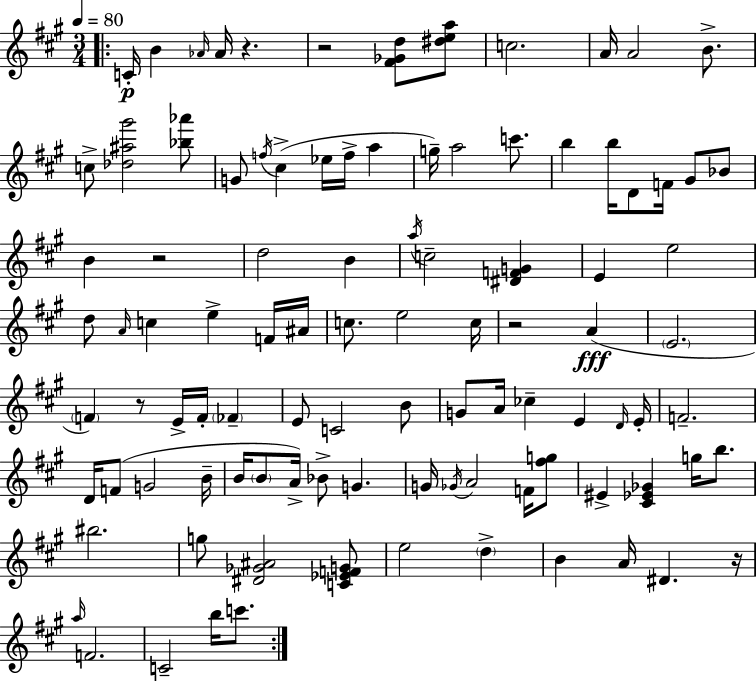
X:1
T:
M:3/4
L:1/8
Q:1/4=80
K:A
|: !p!.=C/2 B2 {_A/2} _A/2 z3 | z4 [F_Gd] [^dea] | =c6 | A/2 A4 !accent!B3/2 |
!accent!=c [_d^ag']4 [_b_a'] | =G {/=f/2} (!accent!c2 _e/2 !accent!=f/2 a2 | !tenuto!=g/2) a4 =c'3/2 | b2 b/2 D =F/2 G _B |
B2 z4 | d4 B2 | {/a/2} !tenuto!=c4 [^D=F=G]2 | E2 e4 |
d {A/2} =c2 !accent!e2 =F/2 ^A/2 | =c3/2 e4 =c/2 | z4 (!fff!A2 | E6 |
=F2) z !accent!E/2 .=F/2 !tenuto!_F2 | E =C4 B | =G A/2 !tenuto!_c2 E2 {D/2} .E/2 | !tenuto!=F6 |
D/2 (=F =G4 !tenuto!B/2 | B/2 B !accent!A/2) !accent!_B =G3 | =G/2 {/_G/2} A4 =F/2 [^f=g] | !accent!^E2 [C_E_G]2 =g/2 b3/2 |
^b6 | =g [^D_G^A]4 [=C_E=F=G] | e4 !accent!d2 | B2 A/2 ^D3 z/2 |
{a/2} =F6 | !tenuto!=C4 b/2 =c'3/2 :|